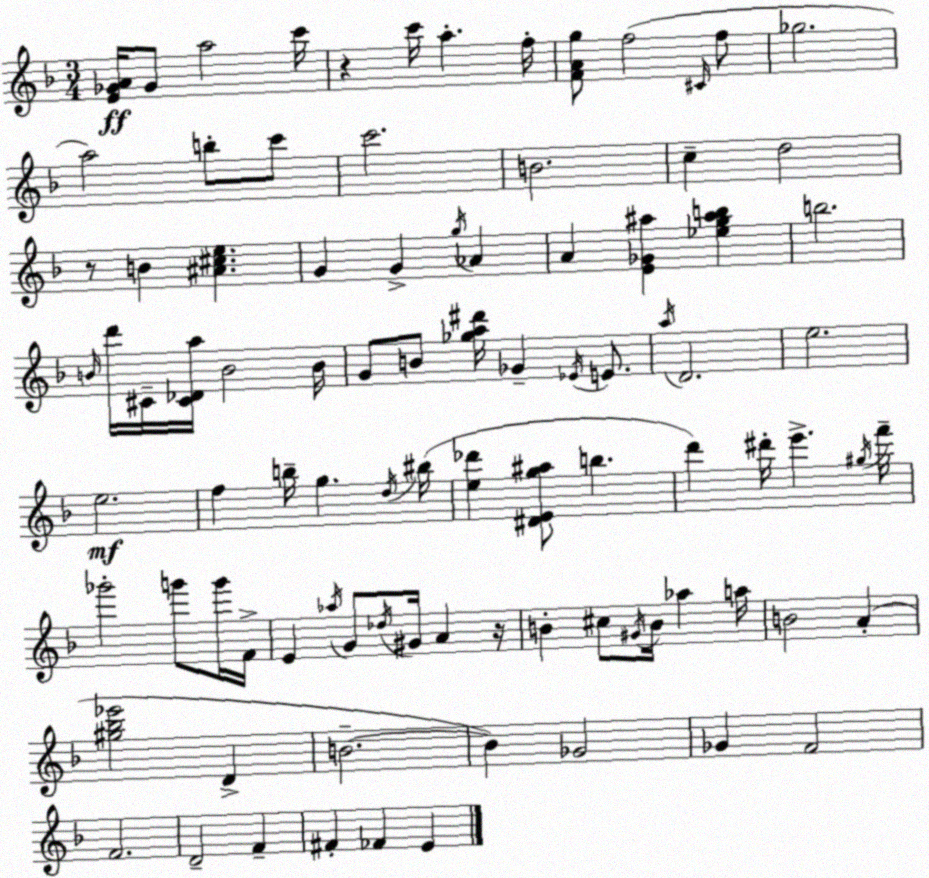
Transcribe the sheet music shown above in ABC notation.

X:1
T:
M:3/4
L:1/8
K:Dm
!ff![E_GA]/2 _G a4 c'/2 | z2 c'/2 .a3 .f/2 | [FAg] (f4 {^C/2} f | _g6 |
a4) .=b c' | c'6 | =B6 | !tenuto!c2 d4 |
z =B2 [^A^ce]3 | G2 !accent!G2 {/g/2} _A2 | A2 [E_G^a]2 [_e=g^a=b]2 | =b6 |
{=B/2} d'/2 !tenuto!^C/2 [^C_Da]/2 =B4 =B/2 | G =B [_ga^d']/2 !tenuto!_G2 {/_E/2} =E3/2 | {/a/2} D6 | e6 |
!mf!e6 | f2 !tenuto!=b/2 g3 {/d/2} (^b/2 | [e_d']2 [^DEg^a] =b3 | d'2) .^d'/2 !accent!e'3 {/^g/2} !tenuto!f'/2 |
._g'4 =g' =g'/2 !accent!F/2 | E2 {/_a/2} G {/_d/2} ^G/2 =A2 z/2 | .=B2 ^c {/^G/2} =B/2 _a2 =a/2 | =B4 (.A2 |
[^gb_e']4 !accent!D2 | !tenuto!=B6- | =B2) _G4 | _G2 F4 |
F6 | !tenuto!D4 !tenuto!F2 | .^F2 _F2 E2 |]